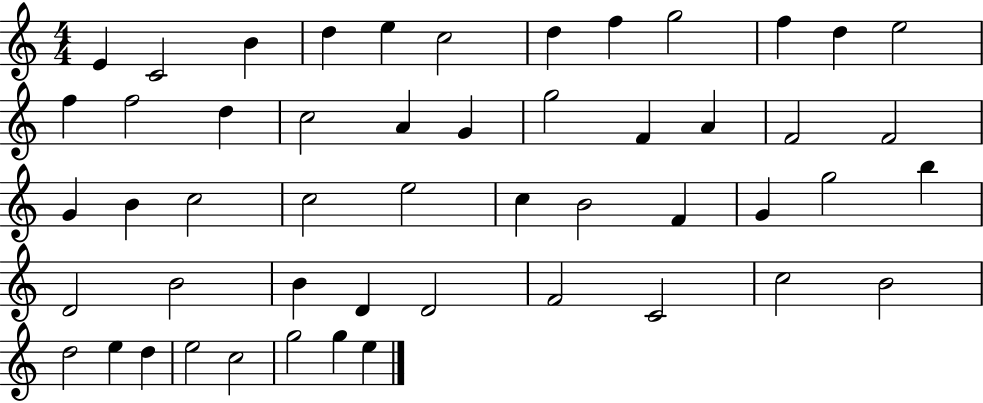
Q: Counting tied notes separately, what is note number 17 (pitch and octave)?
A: A4